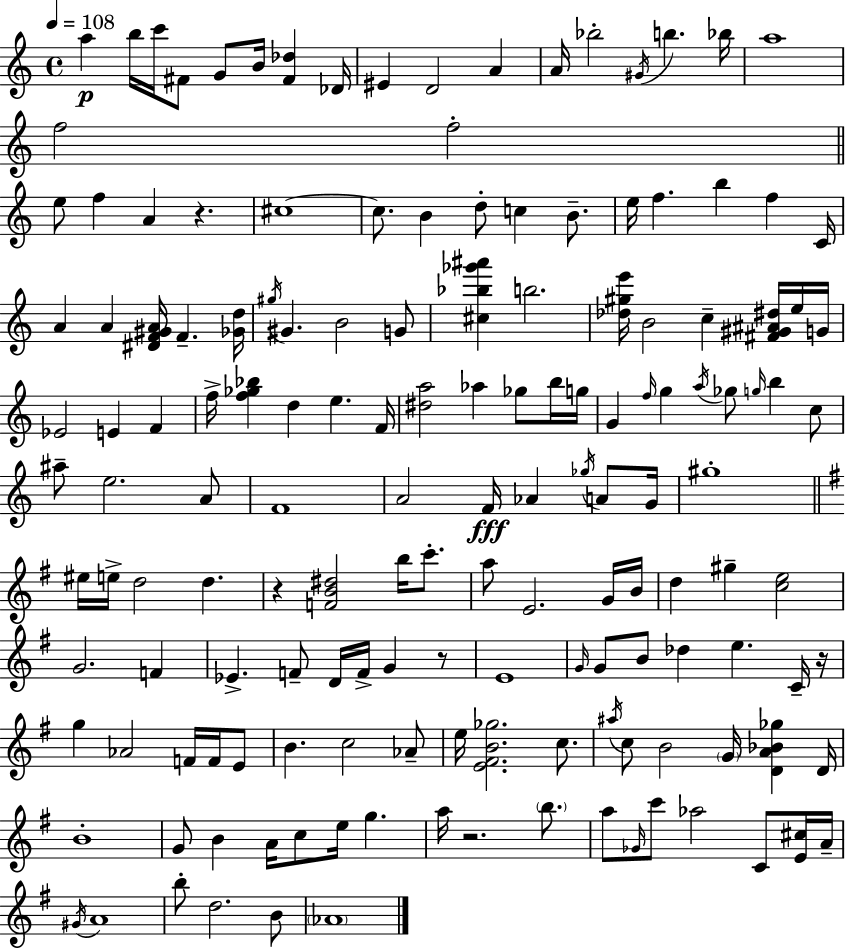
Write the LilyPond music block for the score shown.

{
  \clef treble
  \time 4/4
  \defaultTimeSignature
  \key c \major
  \tempo 4 = 108
  a''4\p b''16 c'''16 fis'8 g'8 b'16 <fis' des''>4 des'16 | eis'4 d'2 a'4 | a'16 bes''2-. \acciaccatura { gis'16 } b''4. bes''16 | a''1 | \break f''2 f''2-. | \bar "||" \break \key c \major e''8 f''4 a'4 r4. | cis''1~ | cis''8. b'4 d''8-. c''4 b'8.-- | e''16 f''4. b''4 f''4 c'16 | \break a'4 a'4 <dis' f' gis' a'>16 f'4.-- <ges' d''>16 | \acciaccatura { gis''16 } gis'4. b'2 g'8 | <cis'' bes'' ges''' ais'''>4 b''2. | <des'' gis'' e'''>16 b'2 c''4-- <fis' gis' ais' dis''>16 e''16 g'16 | \break ees'2 e'4 f'4 | f''16-> <f'' ges'' bes''>4 d''4 e''4. f'16 | <dis'' a''>2 aes''4 ges''8 b''16 g''16 | g'4 \grace { f''16 } g''4 \acciaccatura { a''16 } ges''8 \grace { g''16 } b''4 c''8 | \break ais''8-- e''2. a'8 | f'1 | a'2 f'16\fff aes'4 \acciaccatura { ges''16 } a'8 g'16 | gis''1-. | \break \bar "||" \break \key g \major eis''16 e''16-> d''2 d''4. | r4 <f' b' dis''>2 b''16 c'''8.-. | a''8 e'2. g'16 b'16 | d''4 gis''4-- <c'' e''>2 | \break g'2. f'4 | ees'4.-> f'8-- d'16 f'16-> g'4 r8 | e'1 | \grace { g'16 } g'8 b'8 des''4 e''4. c'16-- r16 | \break g''4 aes'2 f'16 f'16 e'8 | b'4. c''2 aes'8-- | e''16 <e' fis' b' ges''>2. c''8. | \acciaccatura { ais''16 } c''8 b'2 \parenthesize g'16 <d' a' bes' ges''>4 d'16 | \break b'1-. | g'8 b'4 a'16 c''8 e''16 g''4. | a''16 r2. \parenthesize b''8. | a''8 \grace { ges'16 } c'''8 aes''2 c'8 <e' cis''>16 a'16-- | \break \acciaccatura { gis'16 } a'1 | b''8-. d''2. b'8 | \parenthesize aes'1 | \bar "|."
}